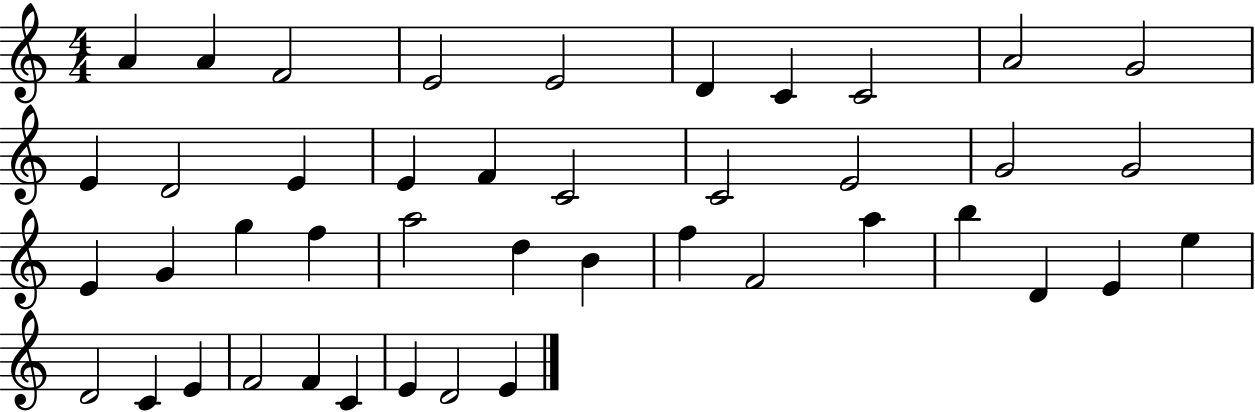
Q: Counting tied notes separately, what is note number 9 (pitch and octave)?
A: A4